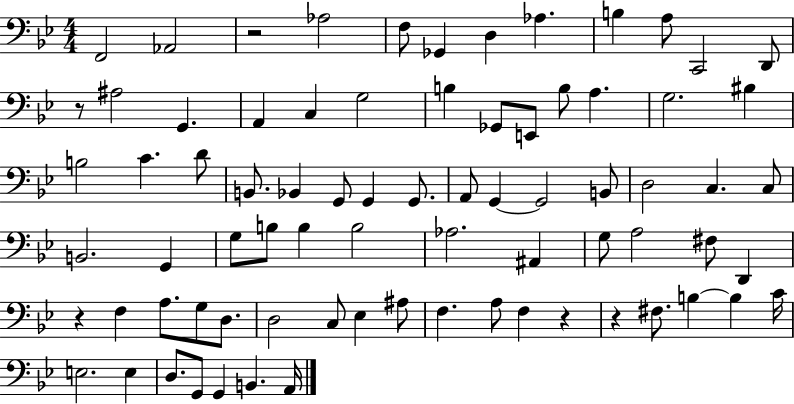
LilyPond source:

{
  \clef bass
  \numericTimeSignature
  \time 4/4
  \key bes \major
  f,2 aes,2 | r2 aes2 | f8 ges,4 d4 aes4. | b4 a8 c,2 d,8 | \break r8 ais2 g,4. | a,4 c4 g2 | b4 ges,8 e,8 b8 a4. | g2. bis4 | \break b2 c'4. d'8 | b,8. bes,4 g,8 g,4 g,8. | a,8 g,4~ g,2 b,8 | d2 c4. c8 | \break b,2. g,4 | g8 b8 b4 b2 | aes2. ais,4 | g8 a2 fis8 d,4 | \break r4 f4 a8. g8 d8. | d2 c8 ees4 ais8 | f4. a8 f4 r4 | r4 fis8. b4~ b4 c'16 | \break e2. e4 | d8. g,8 g,4 b,4. a,16 | \bar "|."
}